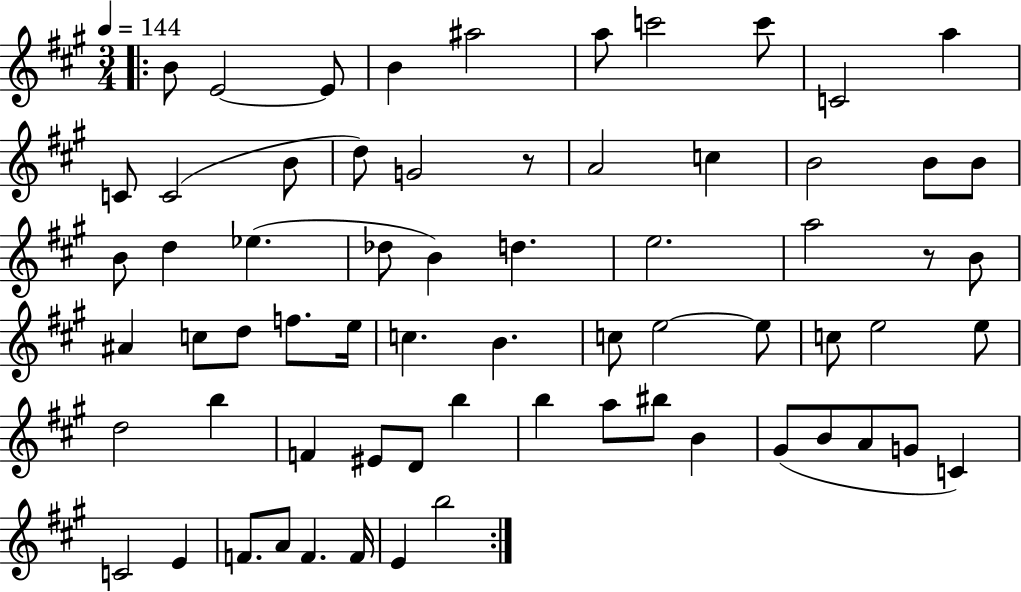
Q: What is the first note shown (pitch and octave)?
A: B4